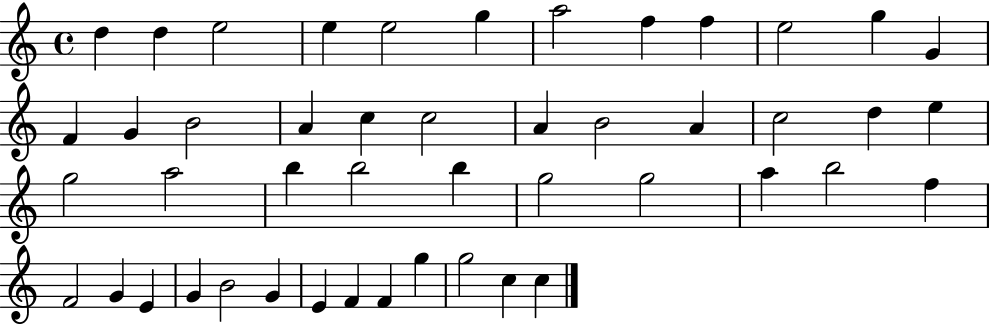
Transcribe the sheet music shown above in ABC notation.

X:1
T:
M:C
L:1/8
K:C
d2 d2 e4 | e2 e4 g2 | a4 f2 f2 | e4 g2 G2 |
F2 G2 B4 | A2 c2 c4 | A2 B4 A2 | c4 d2 e2 |
g4 a4 | b2 b4 b2 | g4 g4 | a2 b4 f2 |
F4 G2 E2 | G2 B4 G2 | E2 F2 F2 g2 | g4 c2 c2 |]